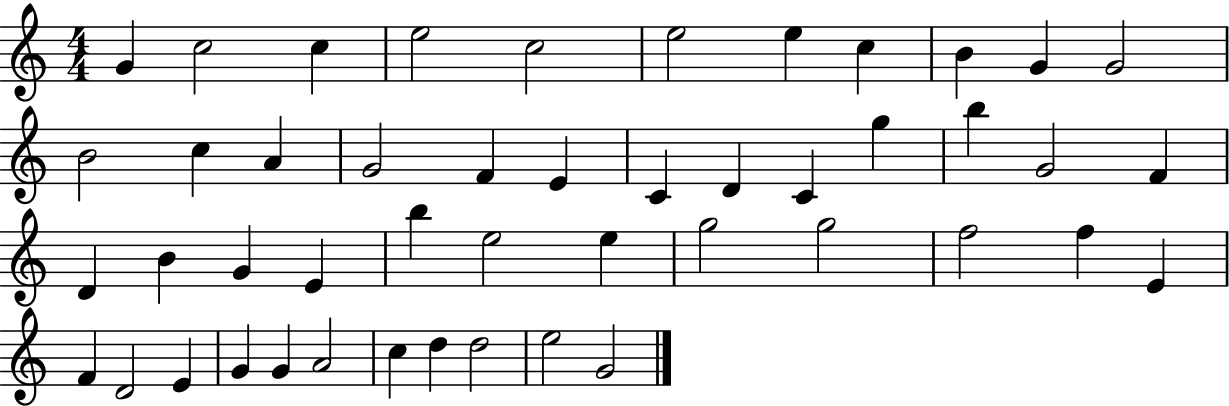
X:1
T:
M:4/4
L:1/8
K:C
G2 c4 c2 | e4 c4 | e4 e2 c2 | B2 G2 G4 |
B4 c2 A2 | G4 F2 E2 | C2 D2 C2 g2 | b2 G4 F2 |
D2 B2 G2 E2 | b2 e4 e2 | g4 g4 | f4 f2 E2 |
F2 D4 E2 | G2 G2 A4 | c2 d2 d4 | e4 G4 |]